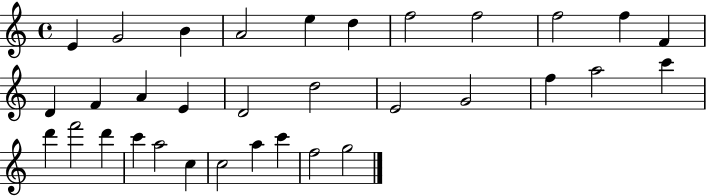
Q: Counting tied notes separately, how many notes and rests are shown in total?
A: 33